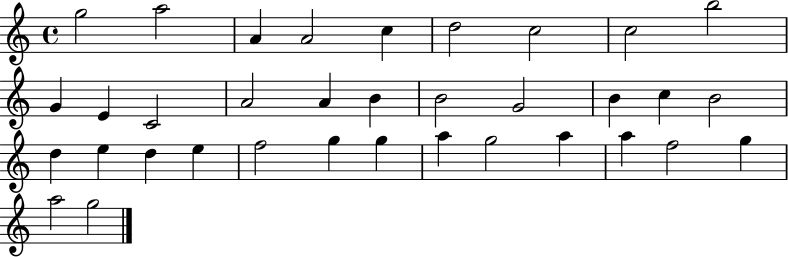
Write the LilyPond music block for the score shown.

{
  \clef treble
  \time 4/4
  \defaultTimeSignature
  \key c \major
  g''2 a''2 | a'4 a'2 c''4 | d''2 c''2 | c''2 b''2 | \break g'4 e'4 c'2 | a'2 a'4 b'4 | b'2 g'2 | b'4 c''4 b'2 | \break d''4 e''4 d''4 e''4 | f''2 g''4 g''4 | a''4 g''2 a''4 | a''4 f''2 g''4 | \break a''2 g''2 | \bar "|."
}